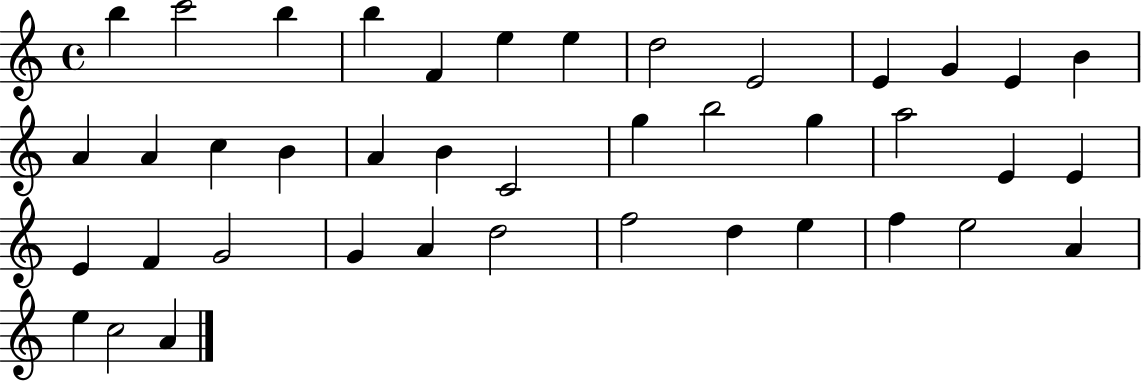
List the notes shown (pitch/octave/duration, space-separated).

B5/q C6/h B5/q B5/q F4/q E5/q E5/q D5/h E4/h E4/q G4/q E4/q B4/q A4/q A4/q C5/q B4/q A4/q B4/q C4/h G5/q B5/h G5/q A5/h E4/q E4/q E4/q F4/q G4/h G4/q A4/q D5/h F5/h D5/q E5/q F5/q E5/h A4/q E5/q C5/h A4/q